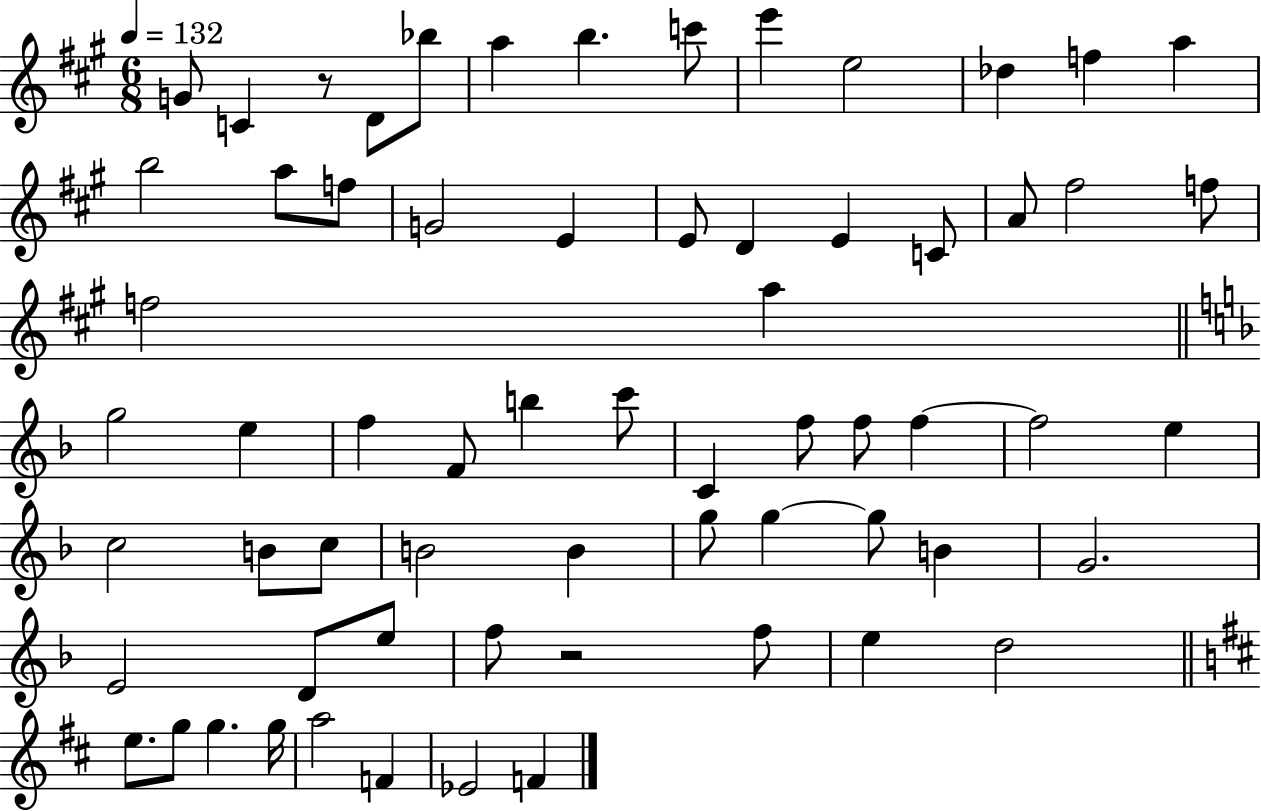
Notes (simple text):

G4/e C4/q R/e D4/e Bb5/e A5/q B5/q. C6/e E6/q E5/h Db5/q F5/q A5/q B5/h A5/e F5/e G4/h E4/q E4/e D4/q E4/q C4/e A4/e F#5/h F5/e F5/h A5/q G5/h E5/q F5/q F4/e B5/q C6/e C4/q F5/e F5/e F5/q F5/h E5/q C5/h B4/e C5/e B4/h B4/q G5/e G5/q G5/e B4/q G4/h. E4/h D4/e E5/e F5/e R/h F5/e E5/q D5/h E5/e. G5/e G5/q. G5/s A5/h F4/q Eb4/h F4/q